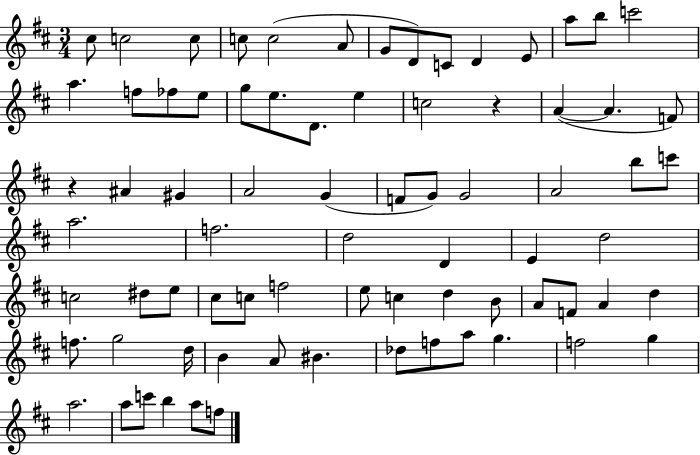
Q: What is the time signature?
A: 3/4